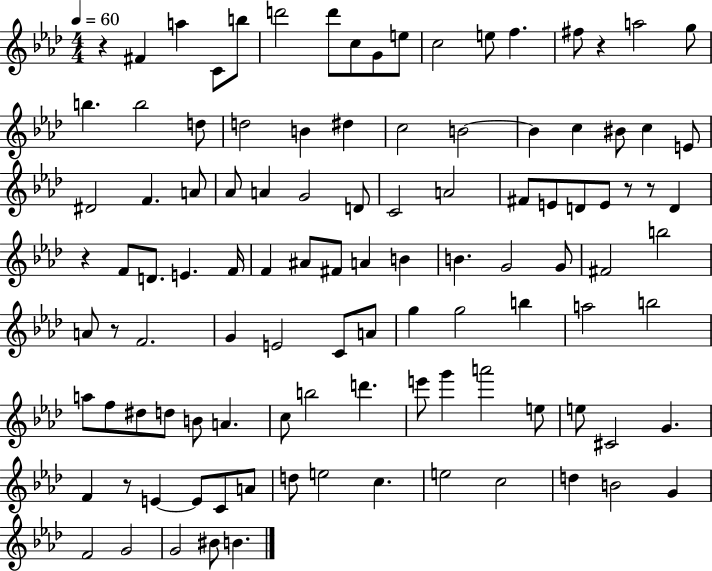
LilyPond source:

{
  \clef treble
  \numericTimeSignature
  \time 4/4
  \key aes \major
  \tempo 4 = 60
  r4 fis'4 a''4 c'8 b''8 | d'''2 d'''8 c''8 g'8 e''8 | c''2 e''8 f''4. | fis''8 r4 a''2 g''8 | \break b''4. b''2 d''8 | d''2 b'4 dis''4 | c''2 b'2~ | b'4 c''4 bis'8 c''4 e'8 | \break dis'2 f'4. a'8 | aes'8 a'4 g'2 d'8 | c'2 a'2 | fis'8 e'8 d'8 e'8 r8 r8 d'4 | \break r4 f'8 d'8. e'4. f'16 | f'4 ais'8 fis'8 a'4 b'4 | b'4. g'2 g'8 | fis'2 b''2 | \break a'8 r8 f'2. | g'4 e'2 c'8 a'8 | g''4 g''2 b''4 | a''2 b''2 | \break a''8 f''8 dis''8 d''8 b'8 a'4. | c''8 b''2 d'''4. | e'''8 g'''4 a'''2 e''8 | e''8 cis'2 g'4. | \break f'4 r8 e'4~ e'8 c'8 a'8 | d''8 e''2 c''4. | e''2 c''2 | d''4 b'2 g'4 | \break f'2 g'2 | g'2 bis'8 b'4. | \bar "|."
}